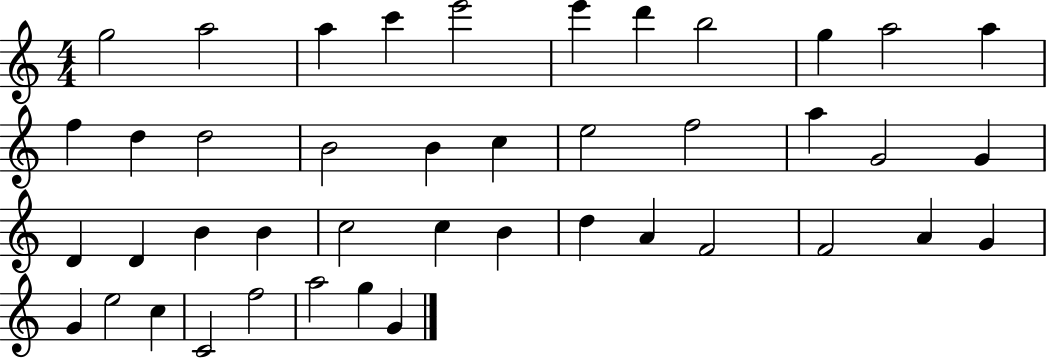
{
  \clef treble
  \numericTimeSignature
  \time 4/4
  \key c \major
  g''2 a''2 | a''4 c'''4 e'''2 | e'''4 d'''4 b''2 | g''4 a''2 a''4 | \break f''4 d''4 d''2 | b'2 b'4 c''4 | e''2 f''2 | a''4 g'2 g'4 | \break d'4 d'4 b'4 b'4 | c''2 c''4 b'4 | d''4 a'4 f'2 | f'2 a'4 g'4 | \break g'4 e''2 c''4 | c'2 f''2 | a''2 g''4 g'4 | \bar "|."
}